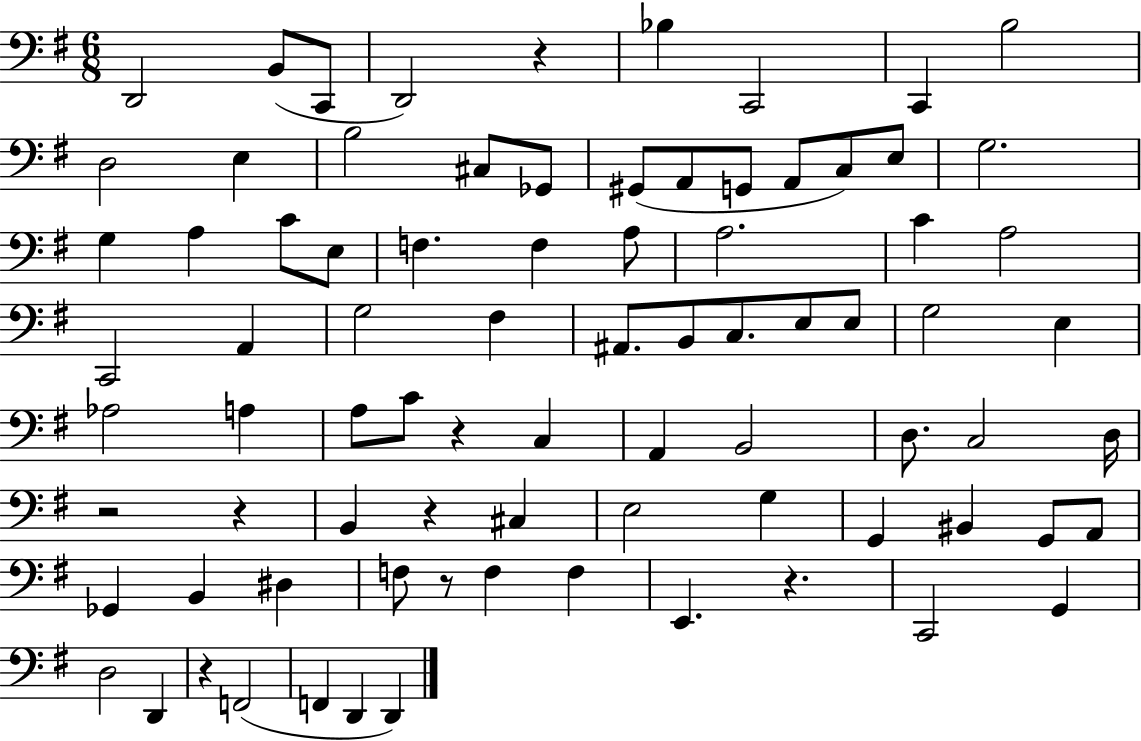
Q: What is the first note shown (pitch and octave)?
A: D2